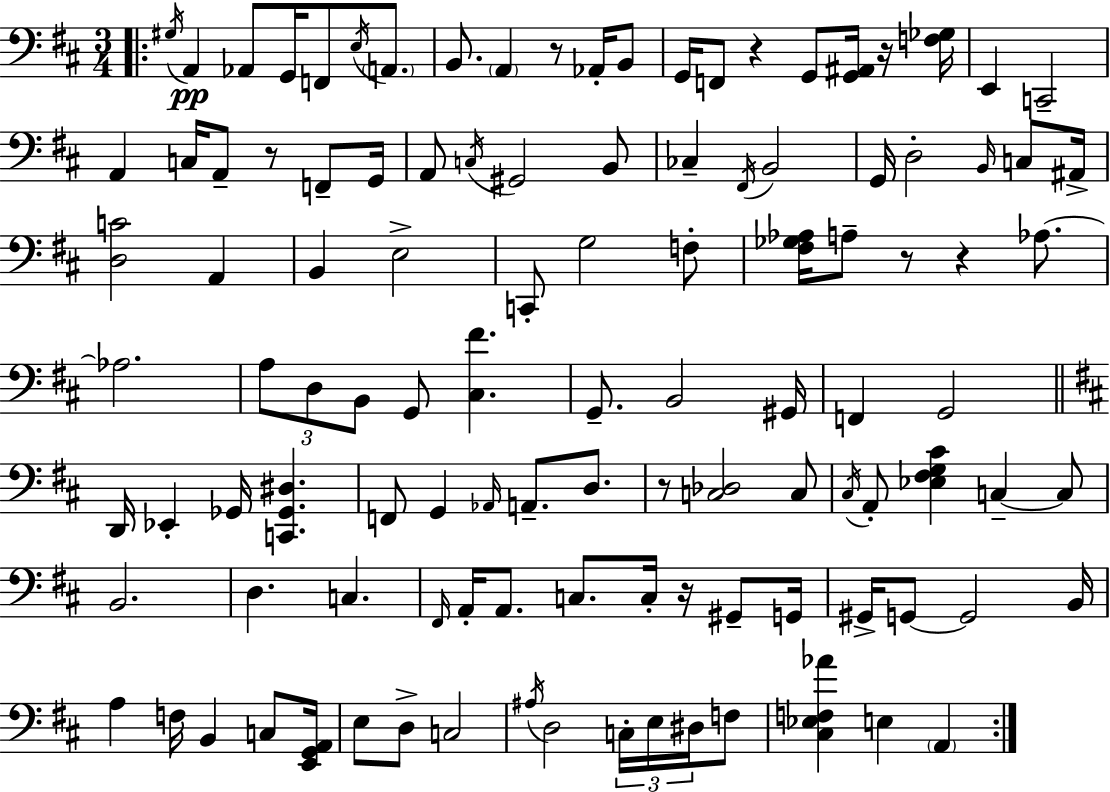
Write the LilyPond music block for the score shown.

{
  \clef bass
  \numericTimeSignature
  \time 3/4
  \key d \major
  \repeat volta 2 { \bar ".|:" \acciaccatura { gis16 }\pp a,4 aes,8 g,16 f,8 \acciaccatura { e16 } \parenthesize a,8. | b,8. \parenthesize a,4 r8 aes,16-. b,8 | g,16 f,8 r4 g,8 <g, ais,>16 r16 <f ges>16 | e,4 c,2-- | \break a,4 c16 a,8-- r8 f,8-- g,16 | a,8 \acciaccatura { c16 } gis,2 b,8 | ces4-- \acciaccatura { fis,16 } b,2 | g,16 d2-. \grace { b,16 } c8 ais,16-> | \break <d c'>2 a,4 | b,4 e2-> | c,8-. g2 f8-. | <fis ges aes>16 a8-- r8 r4 aes8.~ | \break aes2. | \tuplet 3/2 { a8 d8 b,8 } g,8 <cis fis'>4. | g,8.-- b,2 gis,16 | f,4 g,2 | \break \bar "||" \break \key d \major d,16 ees,4-. ges,16 <c, ges, dis>4. | f,8 g,4 \grace { aes,16 } a,8.-- d8. | r8 <c des>2 c8 | \acciaccatura { cis16 } a,8-. <ees fis g cis'>4 c4--~ c8 | \break b,2. | d4. c4. | \grace { fis,16 } a,16-. a,8. c8. c16-. r16 gis,8-- g,16 | gis,16-> g,8~ g,2 b,16 | \break a4 f16 b,4 c8 <e, g, a,>16 | e8 d8-> c2 | \acciaccatura { ais16 } d2 \tuplet 3/2 { c16-. e16 dis16 } f8 | <cis ees f aes'>4 e4 \parenthesize a,4 | \break }
}